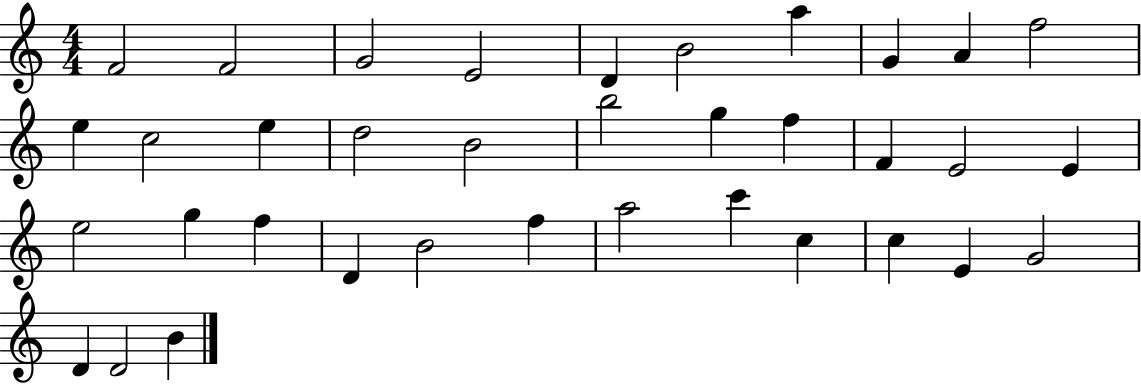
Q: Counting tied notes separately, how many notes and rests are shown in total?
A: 36